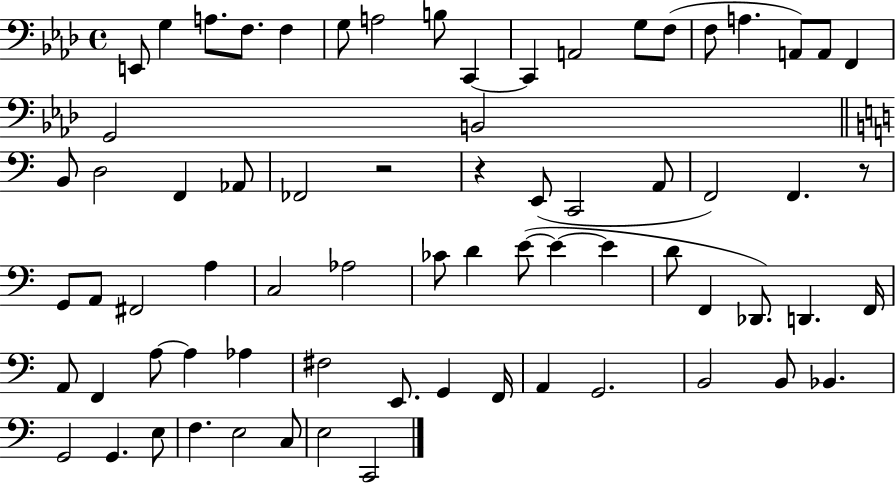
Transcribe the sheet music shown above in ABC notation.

X:1
T:
M:C
L:1/8
K:Ab clef=bass
=E,, G,2 =A,3/2 F,3/2 F,2 | G, =A,4 =B, C,,2- | C,,2 =A,,4 G, (F, | F, =A,3 =A,,) =A,, F,,2 |
G,,4 =B,,4 ||
K:C clef=bass
B,, D,4 F,,2 _A,, | _F,,4 z4 | z2 (E,, C,,4 A,, | F,,4) F,,3 z |
G,, A,, ^F,,4 A,2 | C,4 _A,4 | _C D2 (E- E2- E2 | D F,,2 _D,,3/2) =D,,3 F,,/2 |
A,, F,,2 A,- A,2 _A,2 | ^F,4 E,,3/2 G,,2 =F,,/2 | A,,2 G,,6 | B,,4 B,, _B,,3 |
G,,4 G,,3 E, | F,3 E,4 C, | E,4 C,,4 |]